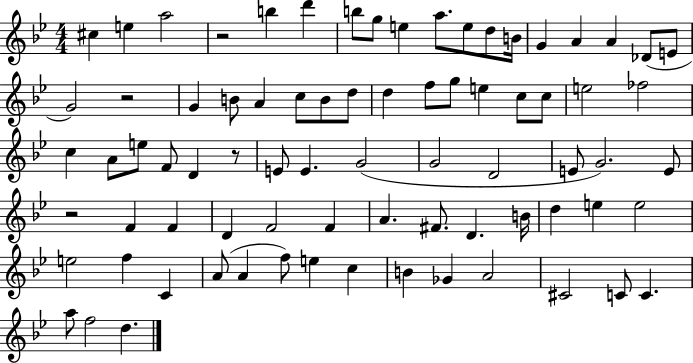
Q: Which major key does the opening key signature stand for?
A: Bb major